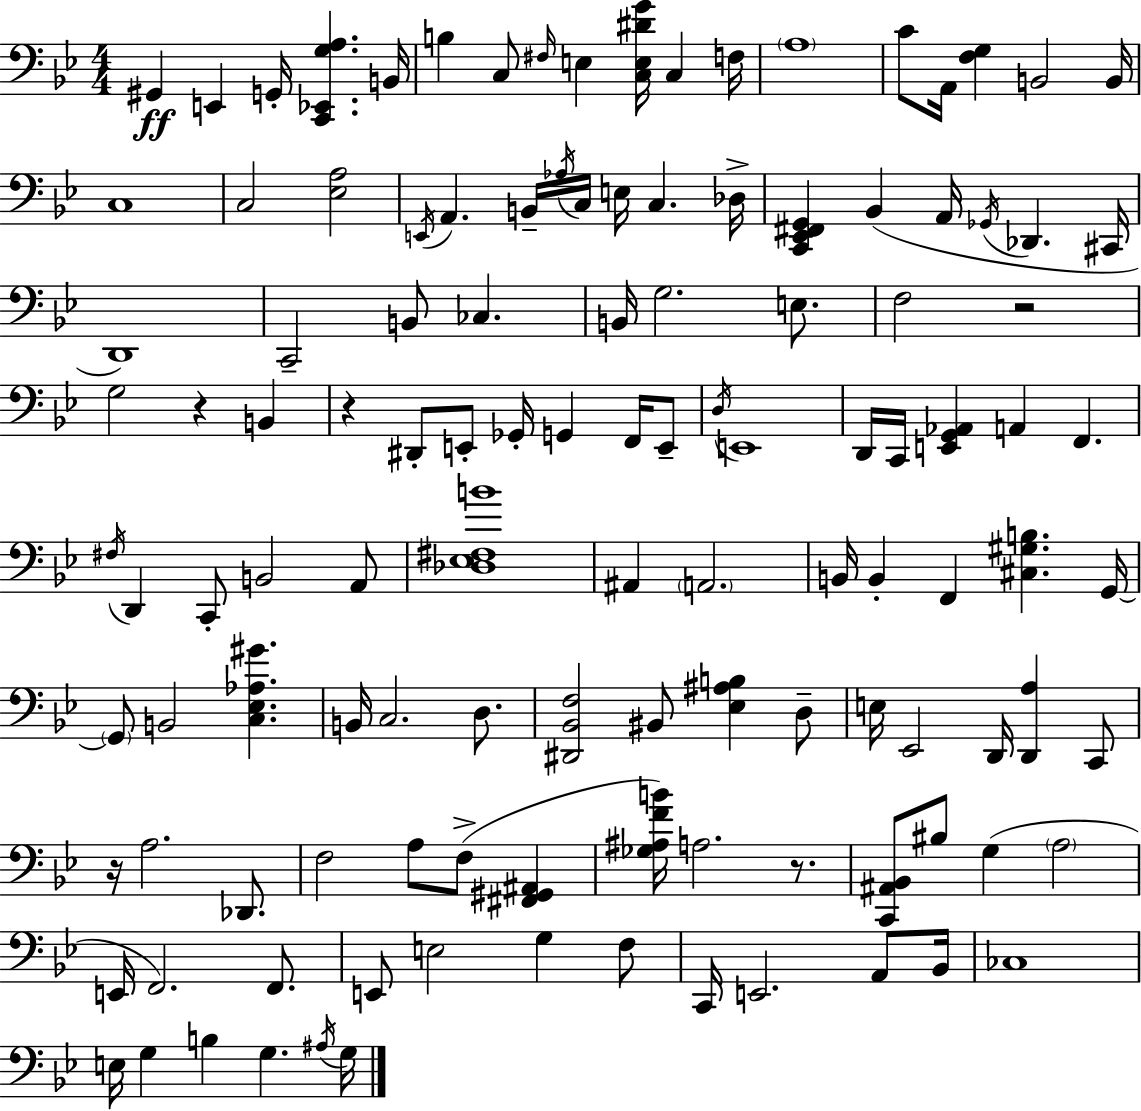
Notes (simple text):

G#2/q E2/q G2/s [C2,Eb2,G3,A3]/q. B2/s B3/q C3/e {F#3/s} E3/q [C3,E3,D#4,G4]/s C3/q F3/s A3/w C4/e A2/s [F3,G3]/q B2/h B2/s C3/w C3/h [Eb3,A3]/h {E2/s} A2/q. B2/s {Ab3/s} C3/s E3/s C3/q. Db3/s [C2,Eb2,F#2,G2]/q Bb2/q A2/s {Gb2/s} Db2/q. C#2/s D2/w C2/h B2/e Cb3/q. B2/s G3/h. E3/e. F3/h R/h G3/h R/q B2/q R/q D#2/e E2/e Gb2/s G2/q F2/s E2/e {D3/s} E2/w D2/s C2/s [E2,G2,Ab2]/q A2/q F2/q. {F#3/s} D2/q C2/e B2/h A2/e [Db3,Eb3,F#3,B4]/w A#2/q A2/h. B2/s B2/q F2/q [C#3,G#3,B3]/q. G2/s G2/e B2/h [C3,Eb3,Ab3,G#4]/q. B2/s C3/h. D3/e. [D#2,Bb2,F3]/h B#2/e [Eb3,A#3,B3]/q D3/e E3/s Eb2/h D2/s [D2,A3]/q C2/e R/s A3/h. Db2/e. F3/h A3/e F3/e [F#2,G#2,A#2]/q [Gb3,A#3,F4,B4]/s A3/h. R/e. [C2,A#2,Bb2]/e B#3/e G3/q A3/h E2/s F2/h. F2/e. E2/e E3/h G3/q F3/e C2/s E2/h. A2/e Bb2/s Cb3/w E3/s G3/q B3/q G3/q. {A#3/s} G3/s